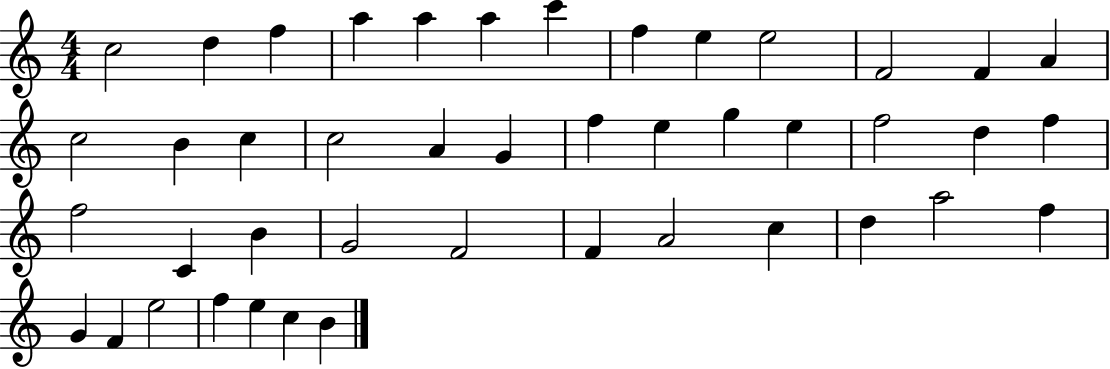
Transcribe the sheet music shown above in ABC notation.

X:1
T:
M:4/4
L:1/8
K:C
c4 d2 f2 | a2 a2 a2 c'2 | f2 e2 e4 | F4 F2 A2 |
c4 B2 c2 | c4 A2 G2 | f2 e2 g2 e2 | f4 d2 f2 |
f4 C2 B2 | G4 F4 | F2 A4 c2 | d2 a4 f2 |
G2 F2 e4 | f2 e2 c2 B2 |]